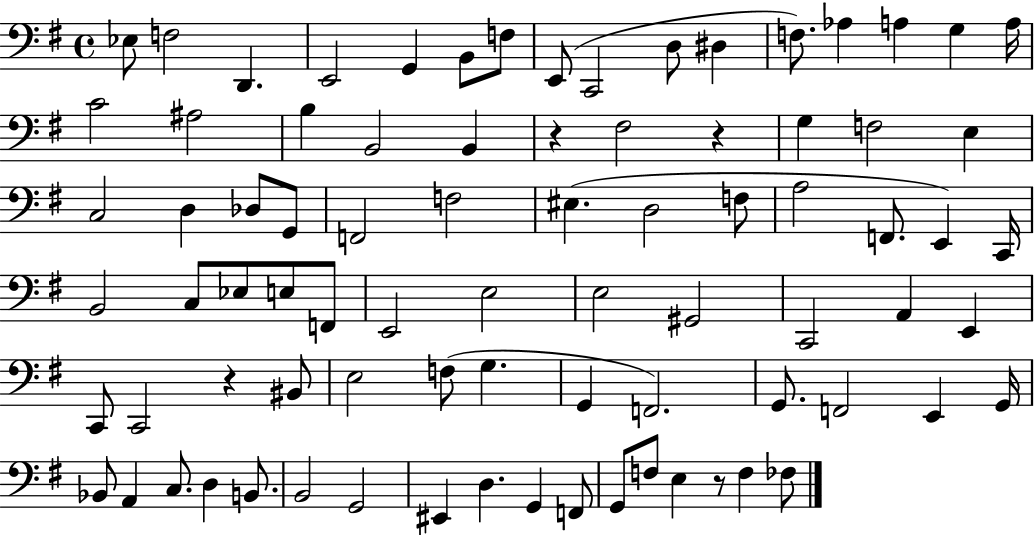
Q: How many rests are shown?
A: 4